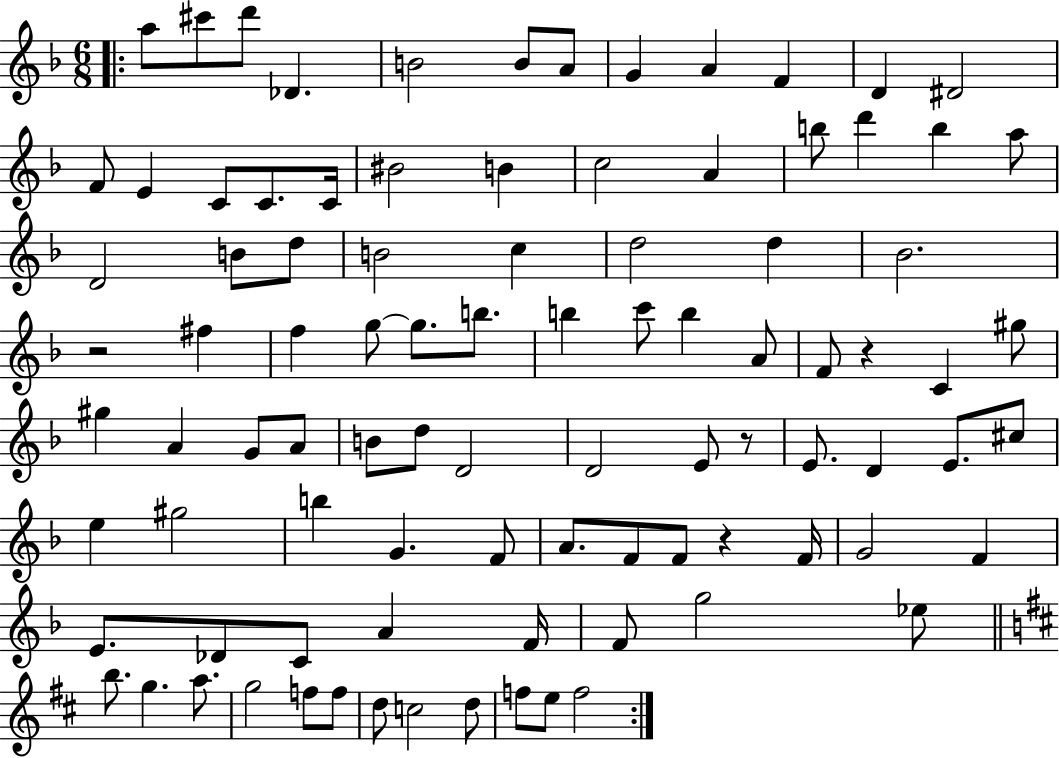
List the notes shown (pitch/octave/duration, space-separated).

A5/e C#6/e D6/e Db4/q. B4/h B4/e A4/e G4/q A4/q F4/q D4/q D#4/h F4/e E4/q C4/e C4/e. C4/s B#4/h B4/q C5/h A4/q B5/e D6/q B5/q A5/e D4/h B4/e D5/e B4/h C5/q D5/h D5/q Bb4/h. R/h F#5/q F5/q G5/e G5/e. B5/e. B5/q C6/e B5/q A4/e F4/e R/q C4/q G#5/e G#5/q A4/q G4/e A4/e B4/e D5/e D4/h D4/h E4/e R/e E4/e. D4/q E4/e. C#5/e E5/q G#5/h B5/q G4/q. F4/e A4/e. F4/e F4/e R/q F4/s G4/h F4/q E4/e. Db4/e C4/e A4/q F4/s F4/e G5/h Eb5/e B5/e. G5/q. A5/e. G5/h F5/e F5/e D5/e C5/h D5/e F5/e E5/e F5/h